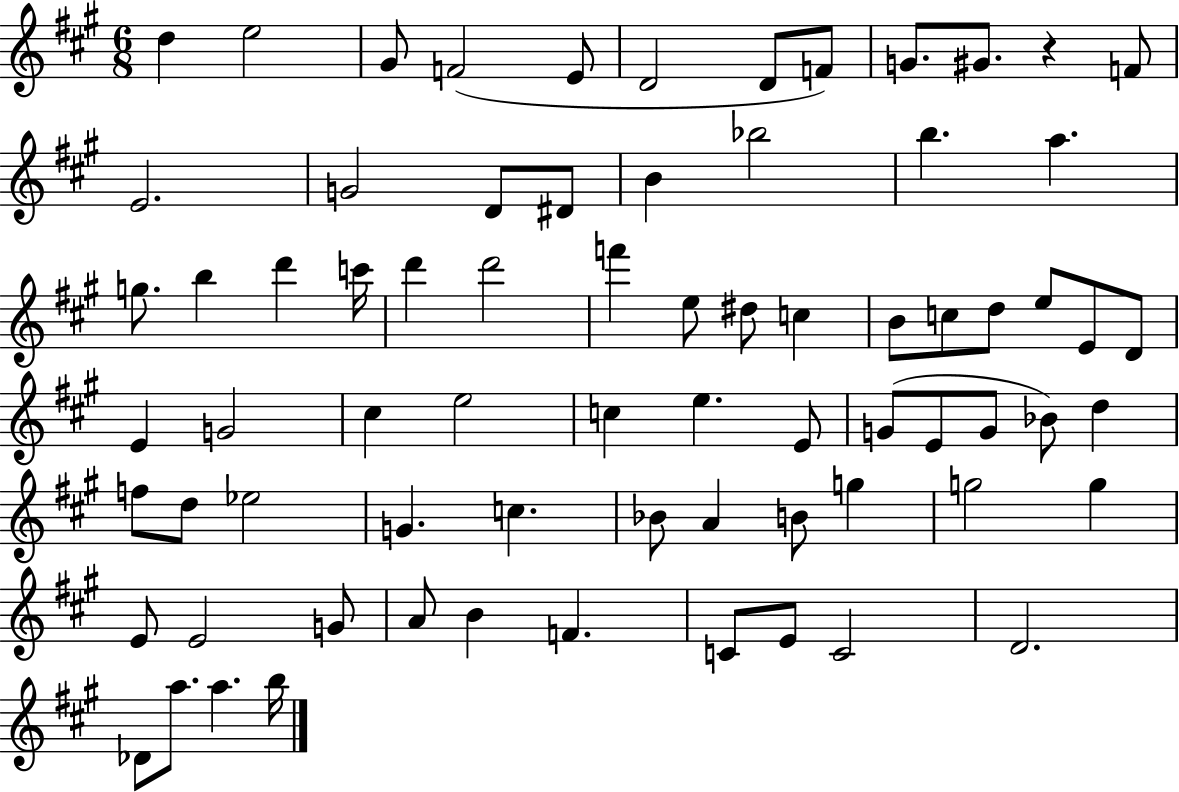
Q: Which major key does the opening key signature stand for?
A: A major